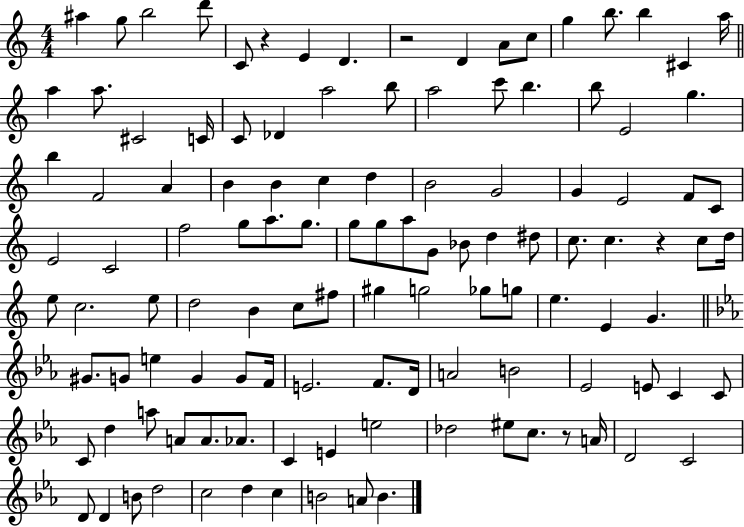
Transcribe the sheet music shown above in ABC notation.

X:1
T:
M:4/4
L:1/8
K:C
^a2 g b4 d' | C z2 E2 D3 | z4 D2 A c | g2 b3/2 b2 ^C2 a/2 ||
K:C
a2 a3/2 ^C4 =C/2 | C _D2 a4 b | a4 c' b3 | b E4 g3 |
b2 F4 A2 | B2 B2 c2 d2 | B4 G4 | G2 E4 F C |
E4 C4 | f4 g a3/2 g3/2 | g g a G _B d2 ^d | c3/2 c3 z2 c d/2 |
e c6 e | d4 B2 c ^f | ^g2 =g4 _g =g | e3 E2 G3 ||
K:Eb
^G3/2 =G =e2 =G2 =G F/2 | =E6 F3/2 D/2 | =A4 =B4 | E4 =E C2 C |
C d2 =a =A =A3/2 _A3/2 | C2 =E2 =e4 | _d4 ^e c3/2 z =A/2 | D4 C4 |
D D2 =B d4 | c4 d2 c2 | =B4 =A =B3 |]